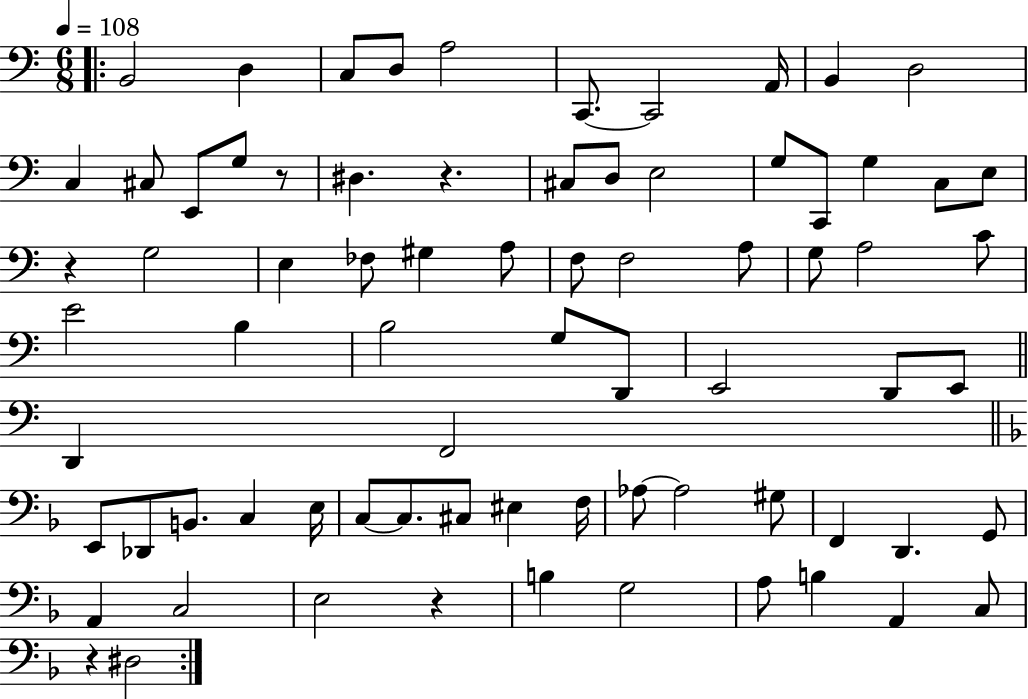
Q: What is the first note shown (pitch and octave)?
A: B2